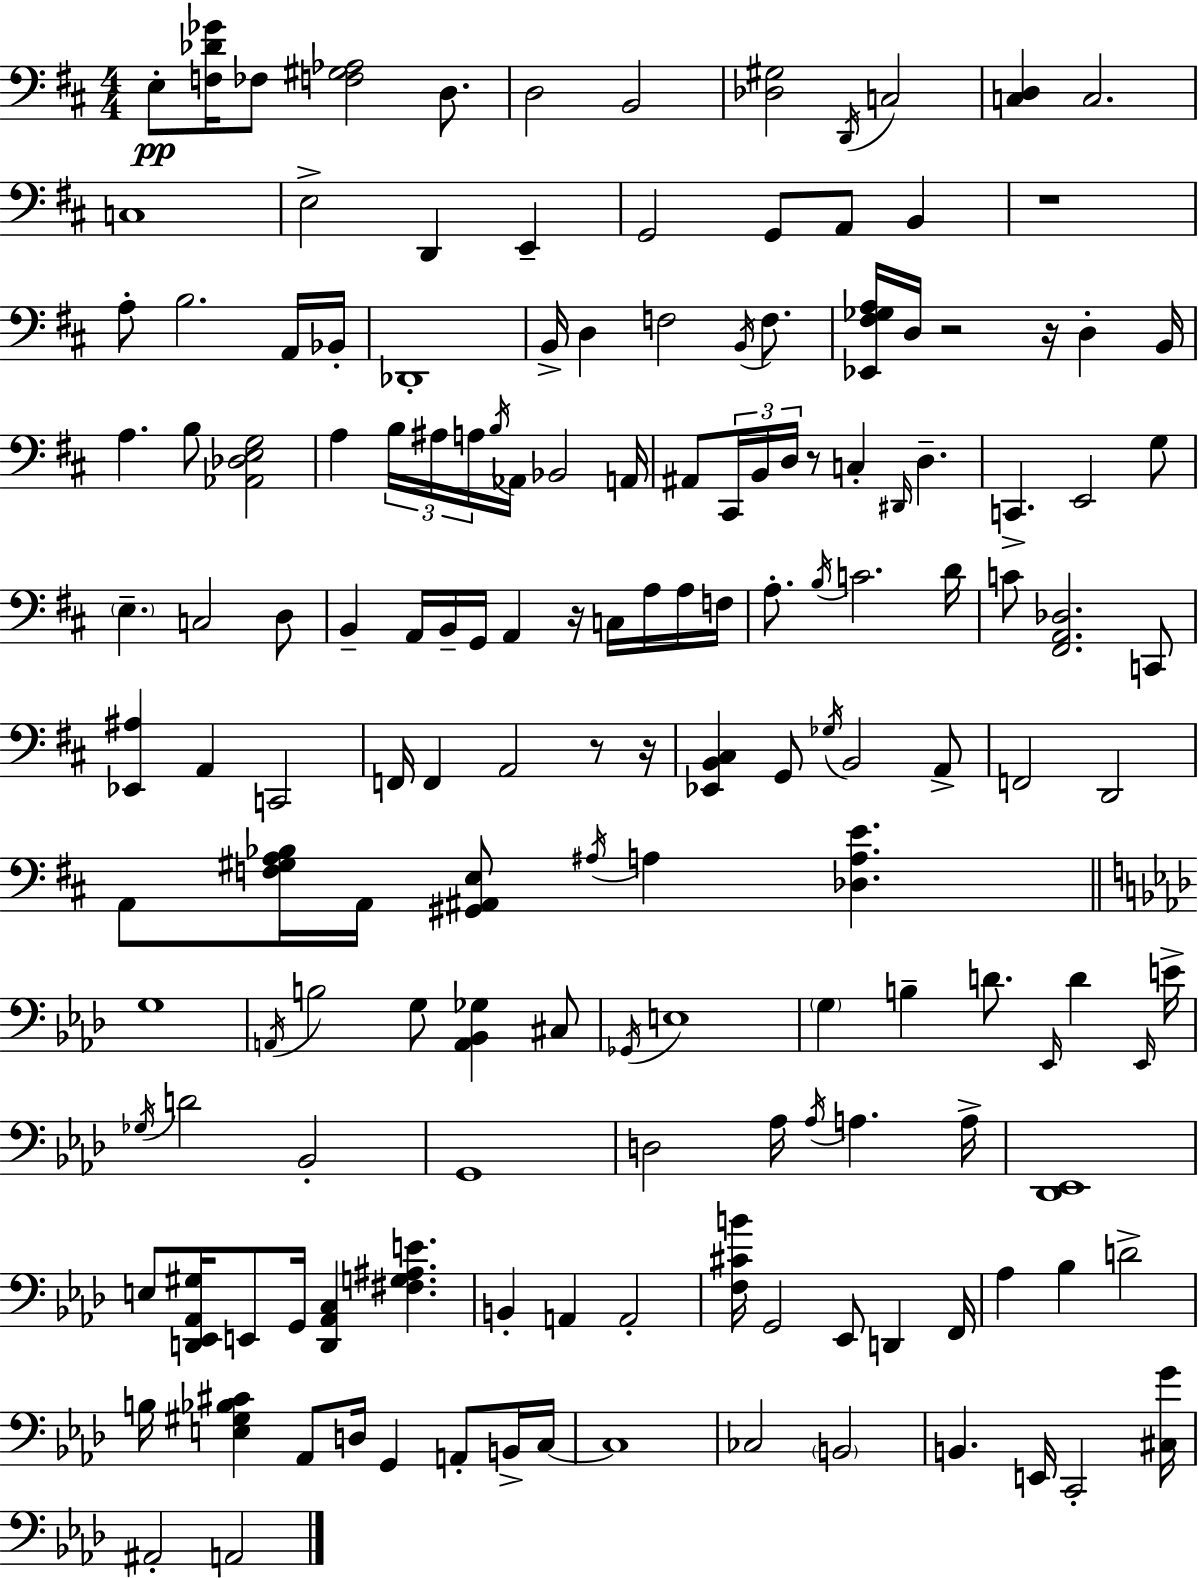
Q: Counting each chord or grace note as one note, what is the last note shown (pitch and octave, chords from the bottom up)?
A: A2